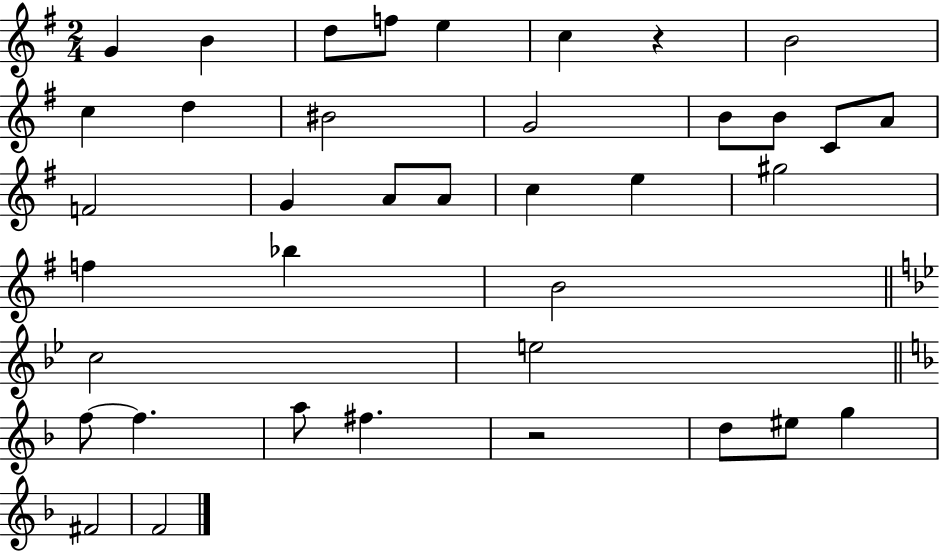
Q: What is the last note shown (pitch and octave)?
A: F4